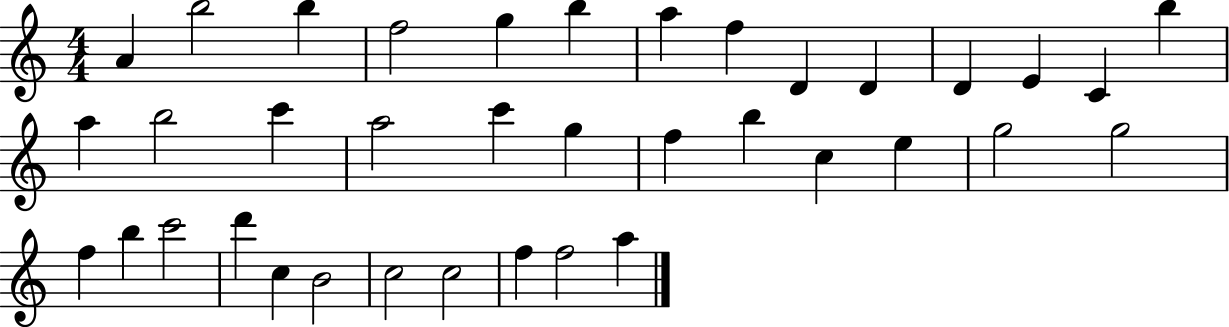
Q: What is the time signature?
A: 4/4